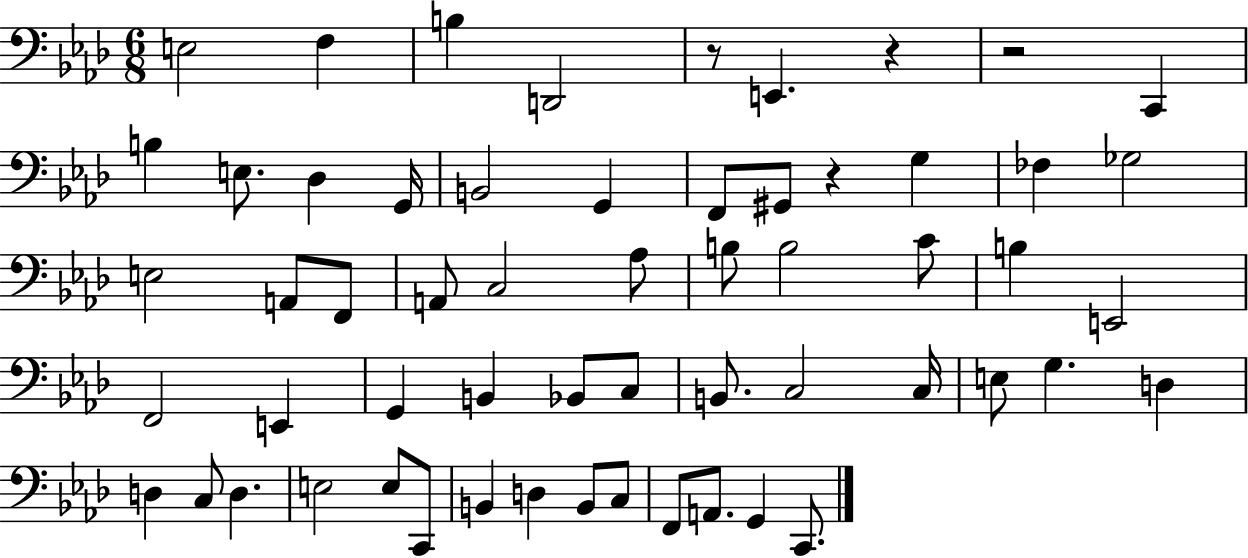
E3/h F3/q B3/q D2/h R/e E2/q. R/q R/h C2/q B3/q E3/e. Db3/q G2/s B2/h G2/q F2/e G#2/e R/q G3/q Fb3/q Gb3/h E3/h A2/e F2/e A2/e C3/h Ab3/e B3/e B3/h C4/e B3/q E2/h F2/h E2/q G2/q B2/q Bb2/e C3/e B2/e. C3/h C3/s E3/e G3/q. D3/q D3/q C3/e D3/q. E3/h E3/e C2/e B2/q D3/q B2/e C3/e F2/e A2/e. G2/q C2/e.